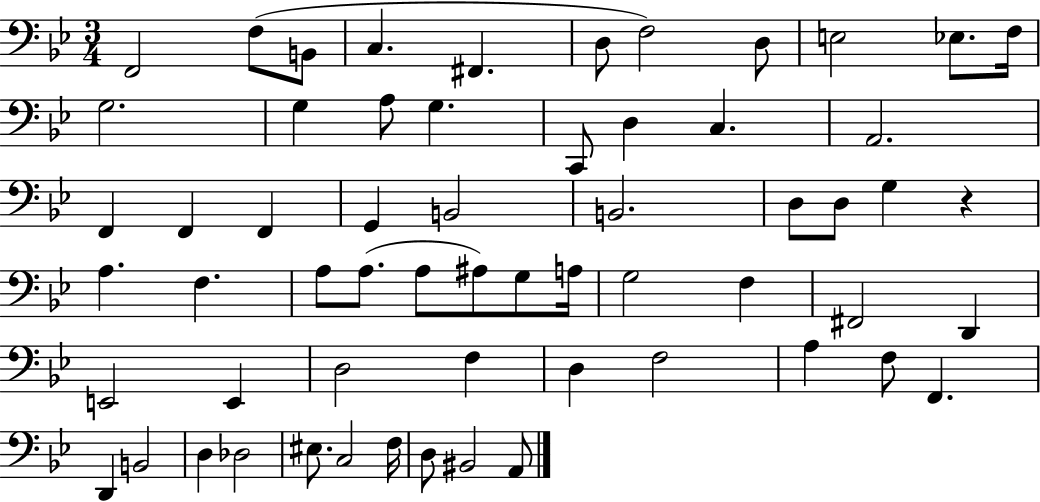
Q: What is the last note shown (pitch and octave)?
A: A2